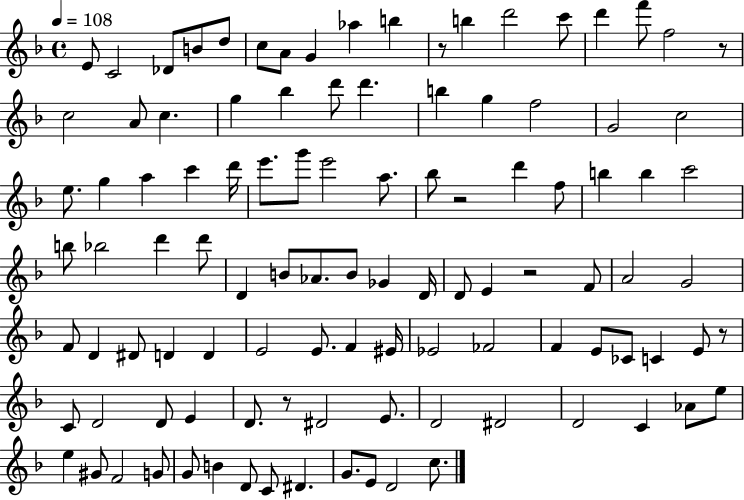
E4/e C4/h Db4/e B4/e D5/e C5/e A4/e G4/q Ab5/q B5/q R/e B5/q D6/h C6/e D6/q F6/e F5/h R/e C5/h A4/e C5/q. G5/q Bb5/q D6/e D6/q. B5/q G5/q F5/h G4/h C5/h E5/e. G5/q A5/q C6/q D6/s E6/e. G6/e E6/h A5/e. Bb5/e R/h D6/q F5/e B5/q B5/q C6/h B5/e Bb5/h D6/q D6/e D4/q B4/e Ab4/e. B4/e Gb4/q D4/s D4/e E4/q R/h F4/e A4/h G4/h F4/e D4/q D#4/e D4/q D4/q E4/h E4/e. F4/q E#4/s Eb4/h Fb4/h F4/q E4/e Cb4/e C4/q E4/e R/e C4/e D4/h D4/e E4/q D4/e. R/e D#4/h E4/e. D4/h D#4/h D4/h C4/q Ab4/e E5/e E5/q G#4/e F4/h G4/e G4/e B4/q D4/e C4/e D#4/q. G4/e. E4/e D4/h C5/e.